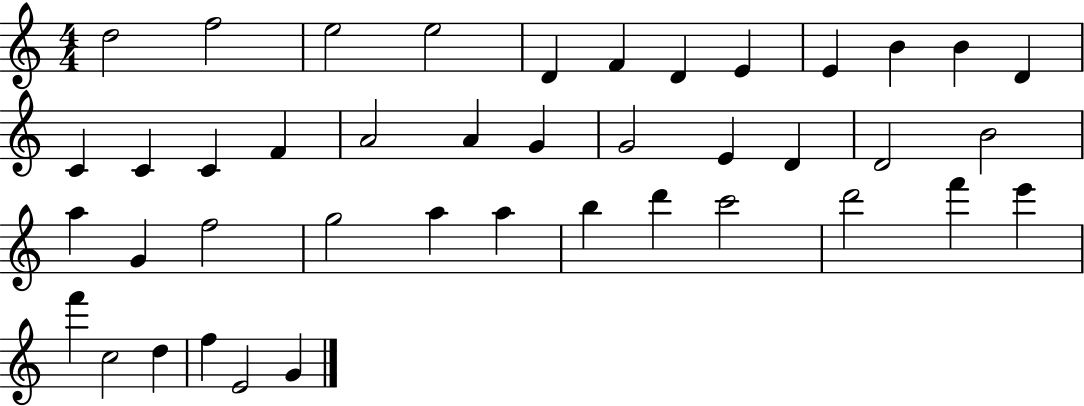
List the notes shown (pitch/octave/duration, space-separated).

D5/h F5/h E5/h E5/h D4/q F4/q D4/q E4/q E4/q B4/q B4/q D4/q C4/q C4/q C4/q F4/q A4/h A4/q G4/q G4/h E4/q D4/q D4/h B4/h A5/q G4/q F5/h G5/h A5/q A5/q B5/q D6/q C6/h D6/h F6/q E6/q F6/q C5/h D5/q F5/q E4/h G4/q